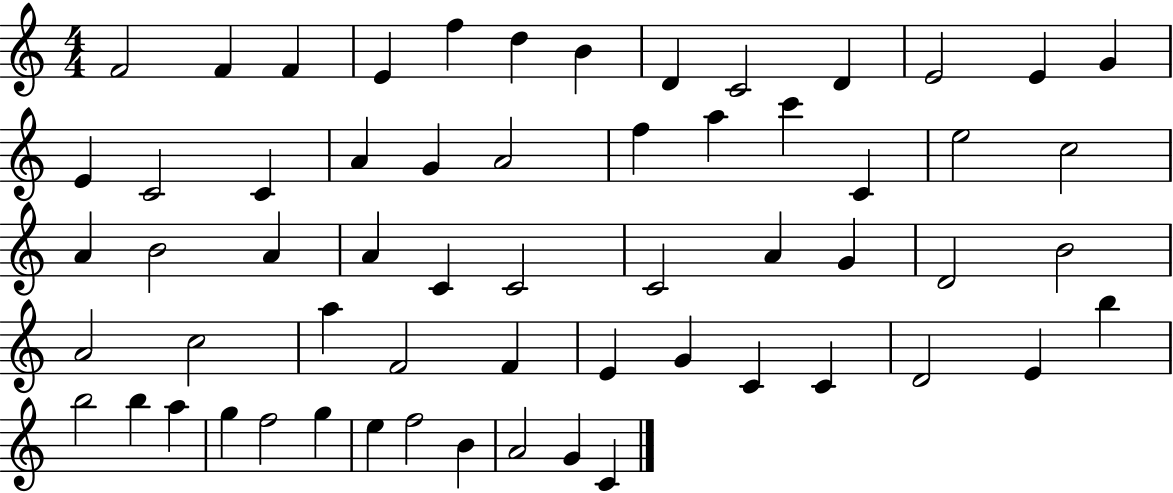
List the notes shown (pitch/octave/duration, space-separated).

F4/h F4/q F4/q E4/q F5/q D5/q B4/q D4/q C4/h D4/q E4/h E4/q G4/q E4/q C4/h C4/q A4/q G4/q A4/h F5/q A5/q C6/q C4/q E5/h C5/h A4/q B4/h A4/q A4/q C4/q C4/h C4/h A4/q G4/q D4/h B4/h A4/h C5/h A5/q F4/h F4/q E4/q G4/q C4/q C4/q D4/h E4/q B5/q B5/h B5/q A5/q G5/q F5/h G5/q E5/q F5/h B4/q A4/h G4/q C4/q